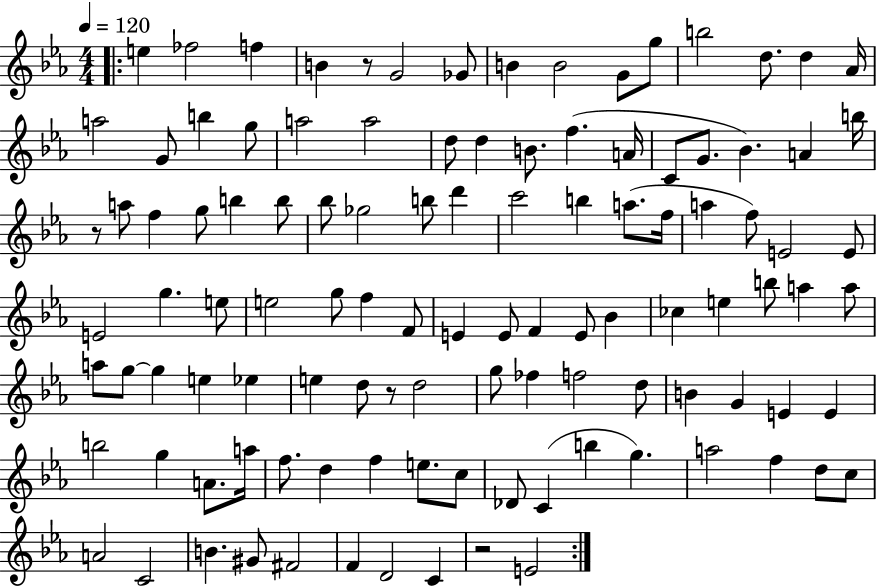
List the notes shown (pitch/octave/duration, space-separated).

E5/q Fb5/h F5/q B4/q R/e G4/h Gb4/e B4/q B4/h G4/e G5/e B5/h D5/e. D5/q Ab4/s A5/h G4/e B5/q G5/e A5/h A5/h D5/e D5/q B4/e. F5/q. A4/s C4/e G4/e. Bb4/q. A4/q B5/s R/e A5/e F5/q G5/e B5/q B5/e Bb5/e Gb5/h B5/e D6/q C6/h B5/q A5/e. F5/s A5/q F5/e E4/h E4/e E4/h G5/q. E5/e E5/h G5/e F5/q F4/e E4/q E4/e F4/q E4/e Bb4/q Cb5/q E5/q B5/e A5/q A5/e A5/e G5/e G5/q E5/q Eb5/q E5/q D5/e R/e D5/h G5/e Fb5/q F5/h D5/e B4/q G4/q E4/q E4/q B5/h G5/q A4/e. A5/s F5/e. D5/q F5/q E5/e. C5/e Db4/e C4/q B5/q G5/q. A5/h F5/q D5/e C5/e A4/h C4/h B4/q. G#4/e F#4/h F4/q D4/h C4/q R/h E4/h